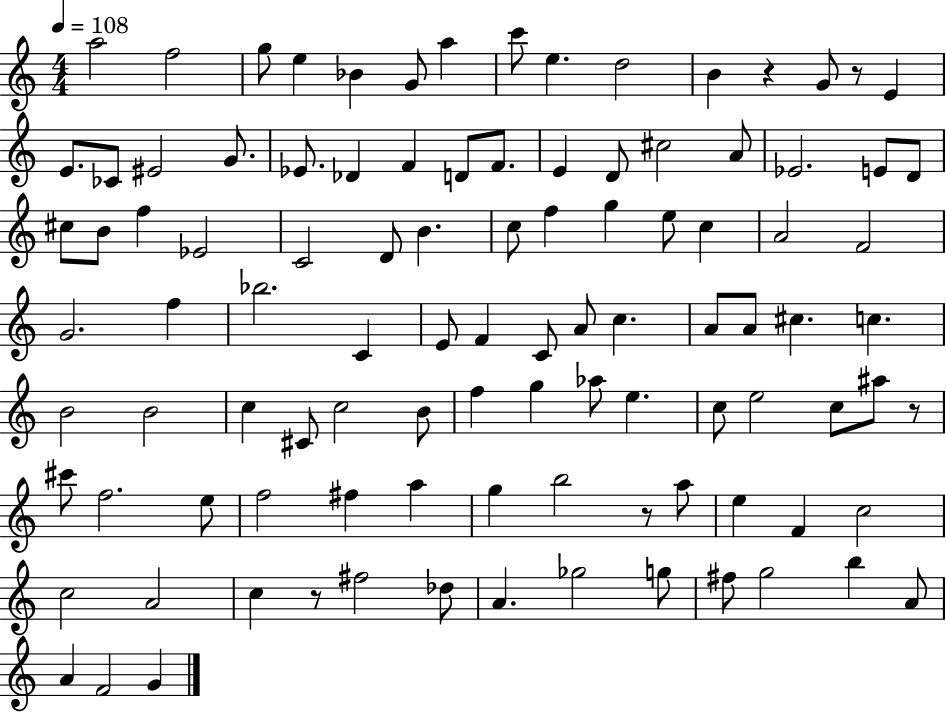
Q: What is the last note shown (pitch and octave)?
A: G4